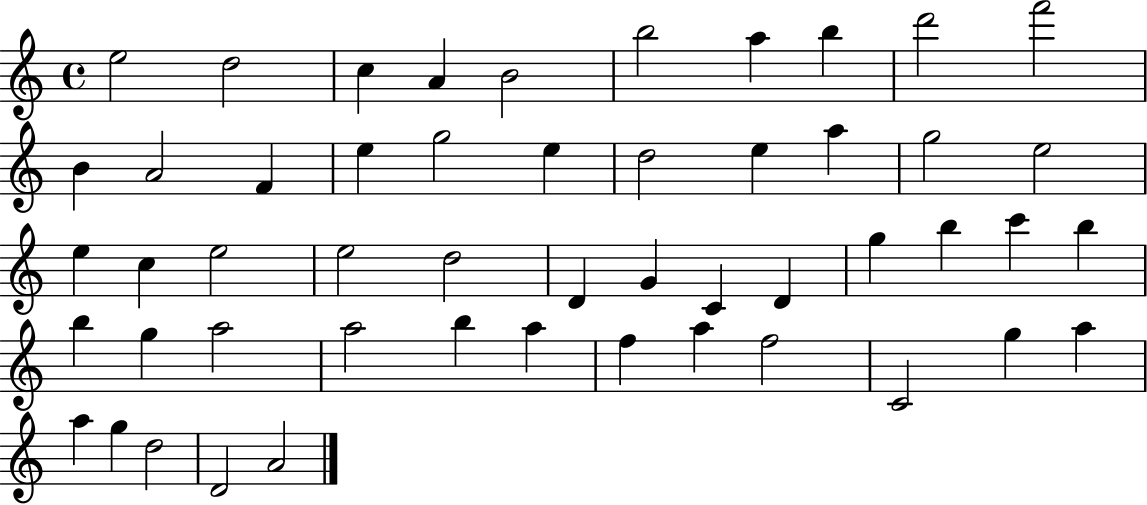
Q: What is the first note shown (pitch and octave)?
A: E5